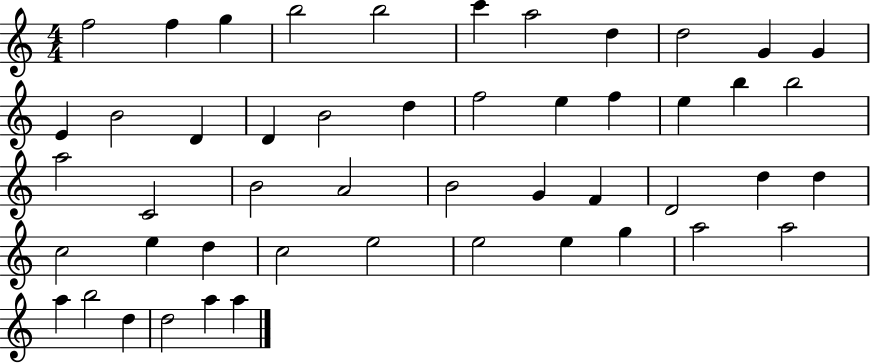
{
  \clef treble
  \numericTimeSignature
  \time 4/4
  \key c \major
  f''2 f''4 g''4 | b''2 b''2 | c'''4 a''2 d''4 | d''2 g'4 g'4 | \break e'4 b'2 d'4 | d'4 b'2 d''4 | f''2 e''4 f''4 | e''4 b''4 b''2 | \break a''2 c'2 | b'2 a'2 | b'2 g'4 f'4 | d'2 d''4 d''4 | \break c''2 e''4 d''4 | c''2 e''2 | e''2 e''4 g''4 | a''2 a''2 | \break a''4 b''2 d''4 | d''2 a''4 a''4 | \bar "|."
}